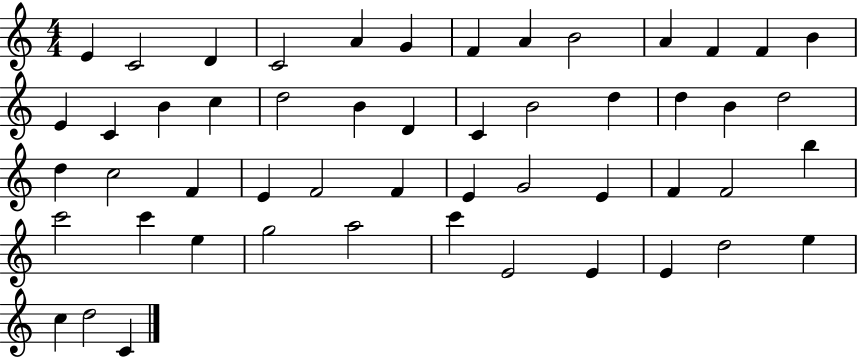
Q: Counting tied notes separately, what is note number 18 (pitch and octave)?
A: D5